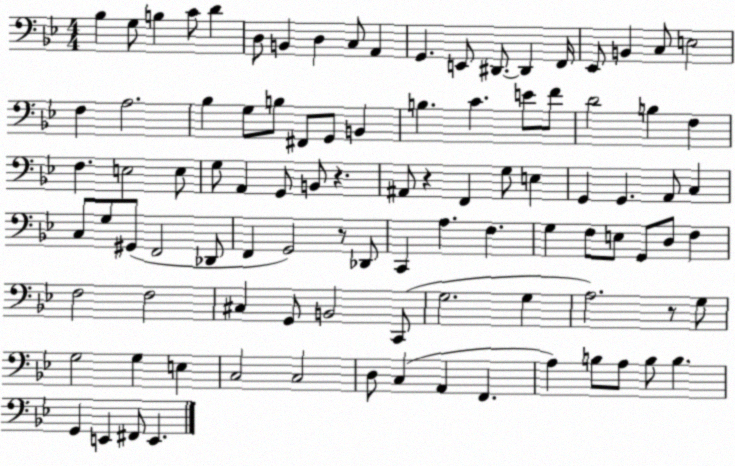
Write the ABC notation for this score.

X:1
T:
M:4/4
L:1/8
K:Bb clef=bass
B,2 G, =B,2 C D2 | D, =B,,2 D,2 C, A,,2 | G,,3 =E,, ^D,,3/2- ^D,,2 F,,/2 | E,, =B,,2 C, =E,4 |
F,2 A,6 | B,2 G, =B, ^F,, G,, =B,,2 | =B,3 C3 =E F | D4 =B,2 F,2 |
F,3 =E,4 =E, | G, A,,2 G,, =B,, z3 | ^A,, z2 F,,2 G, =E,2 | G,,2 G,,3 A,, C,2 |
C, G, (^G,, F,,4 _D,, | F,,2 G,,4) z _D,, | C,,2 A,3 F,3 | G,2 F, =E, G,, D, F,2 |
F,4 F,4 | ^C,2 G,, =B,,4 (=C,, | G,6 G,2 | A,6) z G, |
G,4 G,2 =E,2 | C,4 C,4 | D, (C,2 A,,2 F,,3 | A,2) =B, A, =B, =B,3 |
G,,2 =E,,2 ^F,, =E,,3 |]